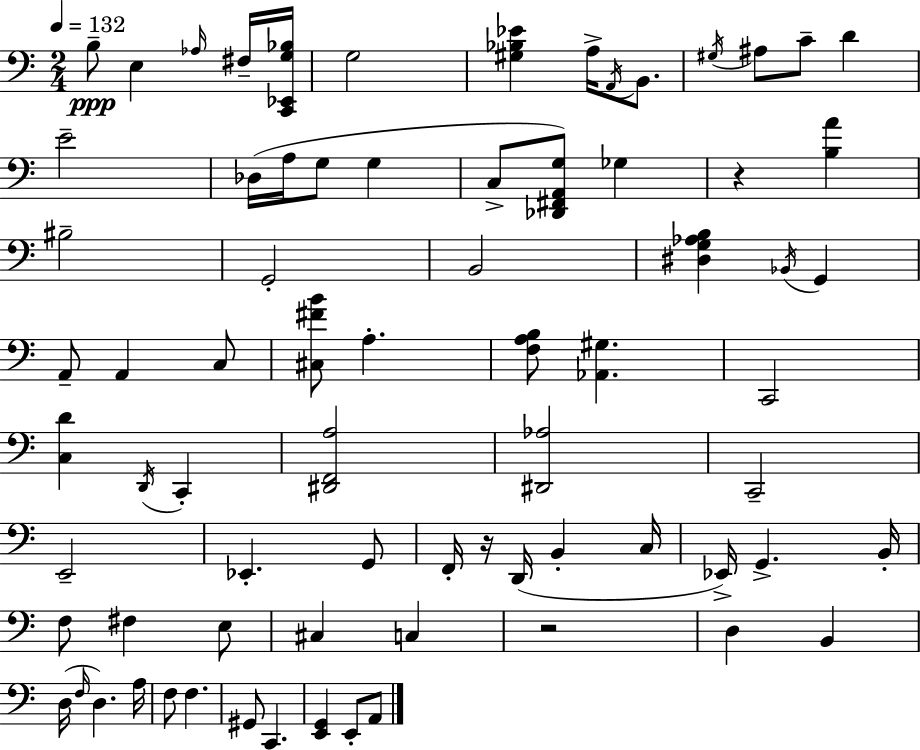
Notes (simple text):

B3/e E3/q {Ab3/s} F#3/s [C2,Eb2,G3,Bb3]/s G3/h [G#3,Bb3,Eb4]/q A3/s {A2/s} B2/e. {G#3/s} A#3/e C4/e D4/q E4/h Db3/s A3/s G3/e G3/q C3/e [Db2,F#2,A2,G3]/e Gb3/q R/q [B3,A4]/q B#3/h G2/h B2/h [D#3,G3,Ab3,B3]/q {Bb2/s} G2/q A2/e A2/q C3/e [C#3,F#4,B4]/e A3/q. [F3,A3,B3]/e [Ab2,G#3]/q. C2/h [C3,D4]/q {D2/s} C2/q [D#2,F2,A3]/h [D#2,Ab3]/h C2/h E2/h Eb2/q. G2/e F2/s R/s D2/s B2/q C3/s Eb2/s G2/q. B2/s F3/e F#3/q E3/e C#3/q C3/q R/h D3/q B2/q D3/s {F3/s} D3/q. A3/s F3/e F3/q. G#2/e C2/q. [E2,G2]/q E2/e A2/e